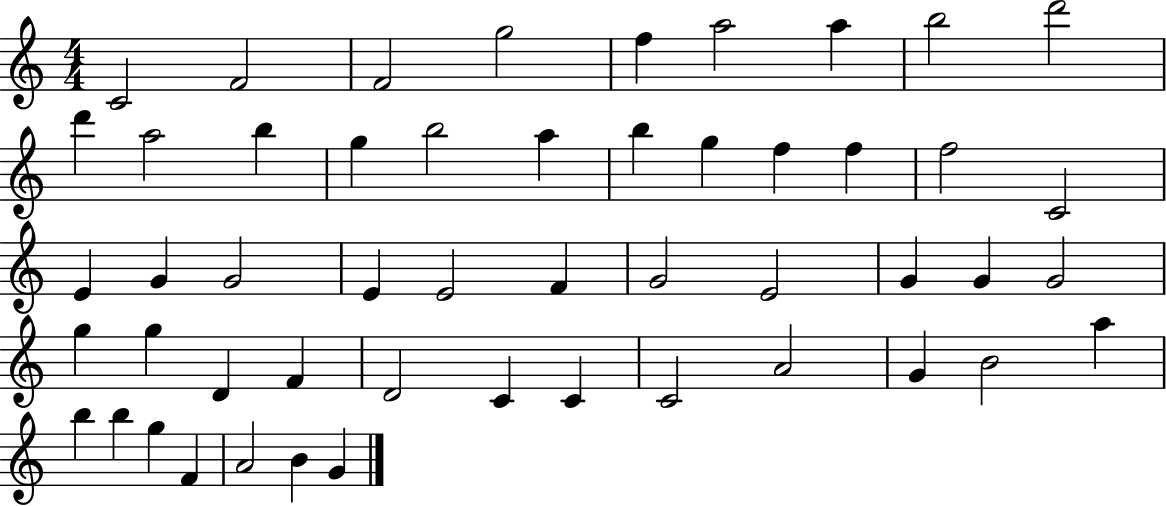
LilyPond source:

{
  \clef treble
  \numericTimeSignature
  \time 4/4
  \key c \major
  c'2 f'2 | f'2 g''2 | f''4 a''2 a''4 | b''2 d'''2 | \break d'''4 a''2 b''4 | g''4 b''2 a''4 | b''4 g''4 f''4 f''4 | f''2 c'2 | \break e'4 g'4 g'2 | e'4 e'2 f'4 | g'2 e'2 | g'4 g'4 g'2 | \break g''4 g''4 d'4 f'4 | d'2 c'4 c'4 | c'2 a'2 | g'4 b'2 a''4 | \break b''4 b''4 g''4 f'4 | a'2 b'4 g'4 | \bar "|."
}